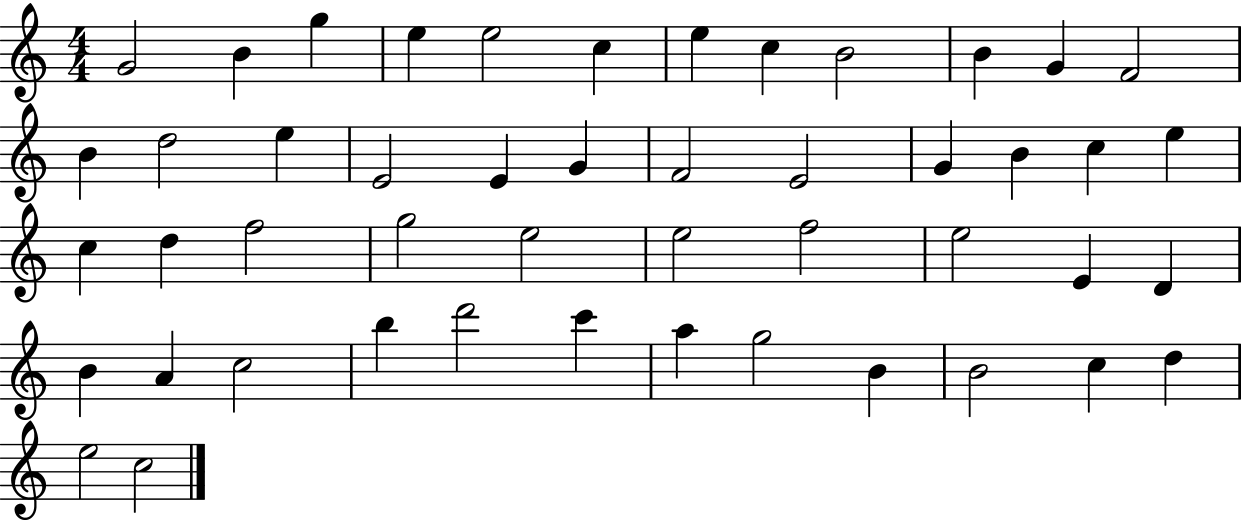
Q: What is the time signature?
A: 4/4